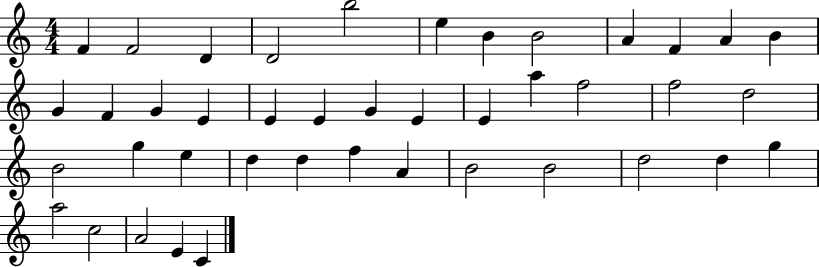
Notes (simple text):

F4/q F4/h D4/q D4/h B5/h E5/q B4/q B4/h A4/q F4/q A4/q B4/q G4/q F4/q G4/q E4/q E4/q E4/q G4/q E4/q E4/q A5/q F5/h F5/h D5/h B4/h G5/q E5/q D5/q D5/q F5/q A4/q B4/h B4/h D5/h D5/q G5/q A5/h C5/h A4/h E4/q C4/q